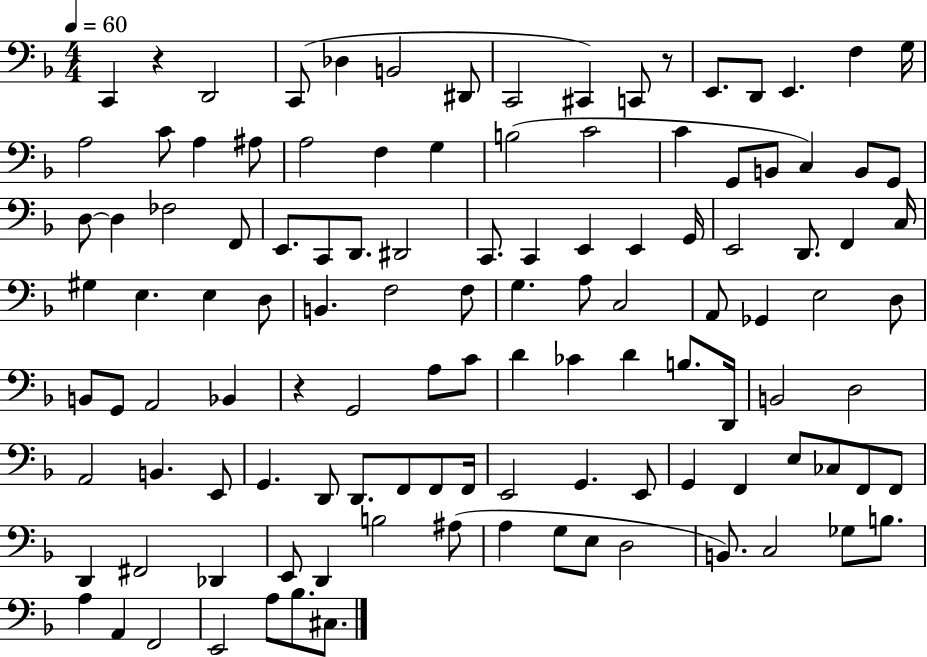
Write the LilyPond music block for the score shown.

{
  \clef bass
  \numericTimeSignature
  \time 4/4
  \key f \major
  \tempo 4 = 60
  c,4 r4 d,2 | c,8( des4 b,2 dis,8 | c,2 cis,4) c,8 r8 | e,8. d,8 e,4. f4 g16 | \break a2 c'8 a4 ais8 | a2 f4 g4 | b2( c'2 | c'4 g,8 b,8 c4) b,8 g,8 | \break d8~ d4 fes2 f,8 | e,8. c,8 d,8. dis,2 | c,8. c,4 e,4 e,4 g,16 | e,2 d,8. f,4 c16 | \break gis4 e4. e4 d8 | b,4. f2 f8 | g4. a8 c2 | a,8 ges,4 e2 d8 | \break b,8 g,8 a,2 bes,4 | r4 g,2 a8 c'8 | d'4 ces'4 d'4 b8. d,16 | b,2 d2 | \break a,2 b,4. e,8 | g,4. d,8 d,8. f,8 f,8 f,16 | e,2 g,4. e,8 | g,4 f,4 e8 ces8 f,8 f,8 | \break d,4 fis,2 des,4 | e,8 d,4 b2 ais8( | a4 g8 e8 d2 | b,8.) c2 ges8 b8. | \break a4 a,4 f,2 | e,2 a8 bes8. cis8. | \bar "|."
}